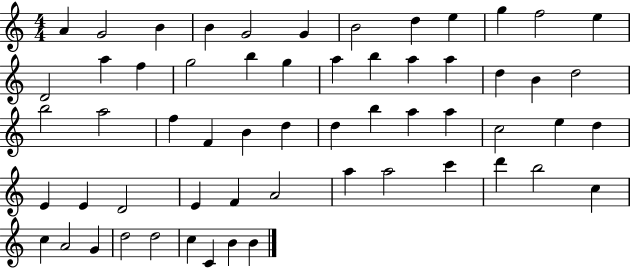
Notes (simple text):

A4/q G4/h B4/q B4/q G4/h G4/q B4/h D5/q E5/q G5/q F5/h E5/q D4/h A5/q F5/q G5/h B5/q G5/q A5/q B5/q A5/q A5/q D5/q B4/q D5/h B5/h A5/h F5/q F4/q B4/q D5/q D5/q B5/q A5/q A5/q C5/h E5/q D5/q E4/q E4/q D4/h E4/q F4/q A4/h A5/q A5/h C6/q D6/q B5/h C5/q C5/q A4/h G4/q D5/h D5/h C5/q C4/q B4/q B4/q